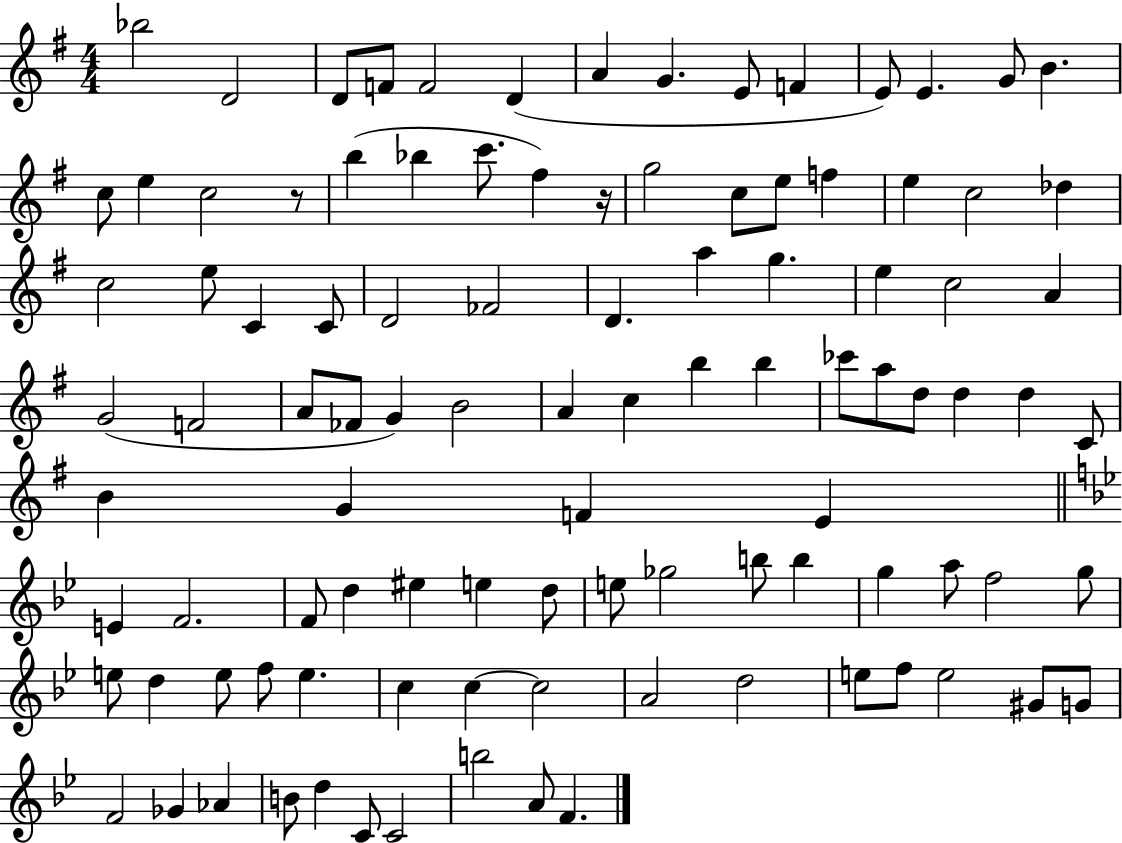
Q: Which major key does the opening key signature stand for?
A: G major